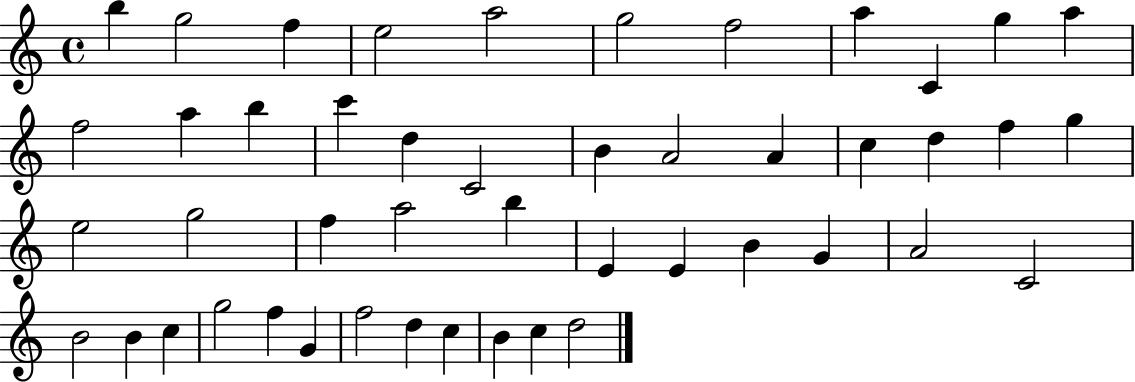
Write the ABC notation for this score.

X:1
T:
M:C
L:1/8
K:C
b2 g4 f2 | e4 a4 | g4 f4 | a2 C2 g2 a2 |
f4 a2 b2 | c'2 d2 C4 | B2 A4 A2 | c2 d2 f2 g2 |
e4 g4 | f2 a4 b2 | E2 E2 B2 G2 | A4 C4 |
B4 B2 c2 | g4 f2 G2 | f4 d2 c2 | B2 c2 d4 |]